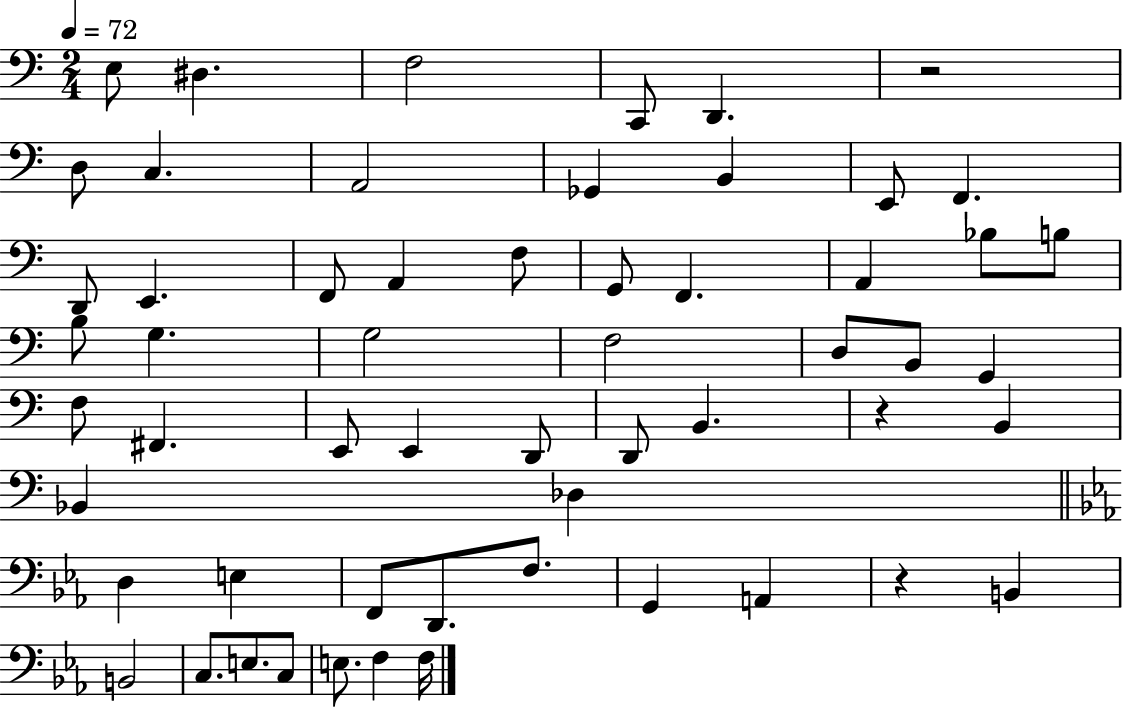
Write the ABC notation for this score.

X:1
T:
M:2/4
L:1/8
Q:1/4=72
K:C clef=bass
E, ^D,3 | F,4 | C,, D,,3 | z4 |
D, C,3 | A,,4 | _G,,2 B,,2 | E,, F,,3 |
D,, E,,3 | F,, A,,2 F, | G,, F,,3 | A,,2 _B, =B, |
B, G,3 | G,4 | F,4 | D, B,, G,,2 |
F, ^F,,3 | E,, E,,2 D,, | D,, B,,3 | z2 B,,2 |
_B,,2 _D,2 ||
K:Eb clef=bass
D,2 =E,2 | F,, D,,3/2 F,3/2 | G,,2 =A,,2 | z2 =B,,2 |
=B,,4 | C,3/2 =E,3/2 C, | =E,3/2 F,2 F,/2 |]